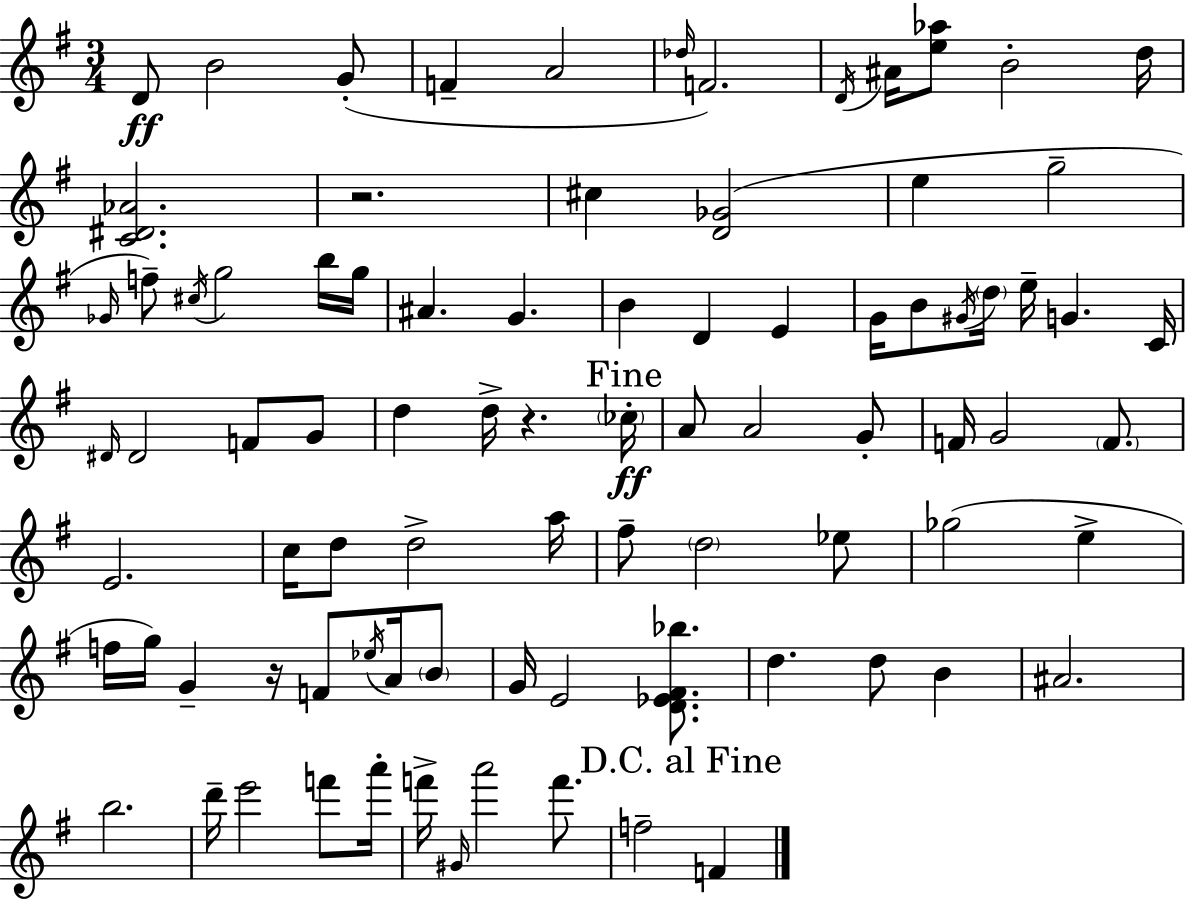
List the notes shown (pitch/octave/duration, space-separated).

D4/e B4/h G4/e F4/q A4/h {Db5/s} F4/h. {D4/s} A#4/s [E5,Ab5]/e B4/h D5/s [C4,D#4,Ab4]/h. R/h. C#5/q [D4,Gb4]/h E5/q G5/h {Gb4/s} F5/e {C#5/s} G5/h B5/s G5/s A#4/q. G4/q. B4/q D4/q E4/q G4/s B4/e {G#4/s} D5/s E5/s G4/q. C4/s {D#4/s} D#4/h F4/e G4/e D5/q D5/s R/q. Cb5/s A4/e A4/h G4/e F4/s G4/h F4/e. E4/h. C5/s D5/e D5/h A5/s F#5/e D5/h Eb5/e Gb5/h E5/q F5/s G5/s G4/q R/s F4/e {Eb5/s} A4/s B4/e G4/s E4/h [D4,Eb4,F#4,Bb5]/e. D5/q. D5/e B4/q A#4/h. B5/h. D6/s E6/h F6/e A6/s F6/s {G#4/s} A6/h F6/e. F5/h F4/q